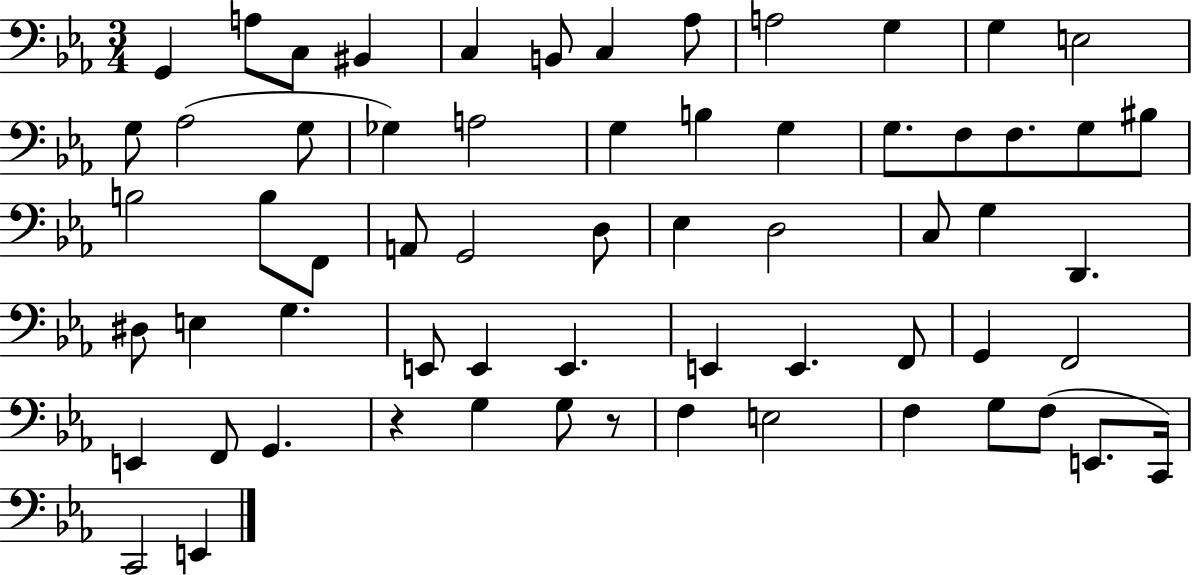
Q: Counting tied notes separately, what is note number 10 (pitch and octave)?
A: G3